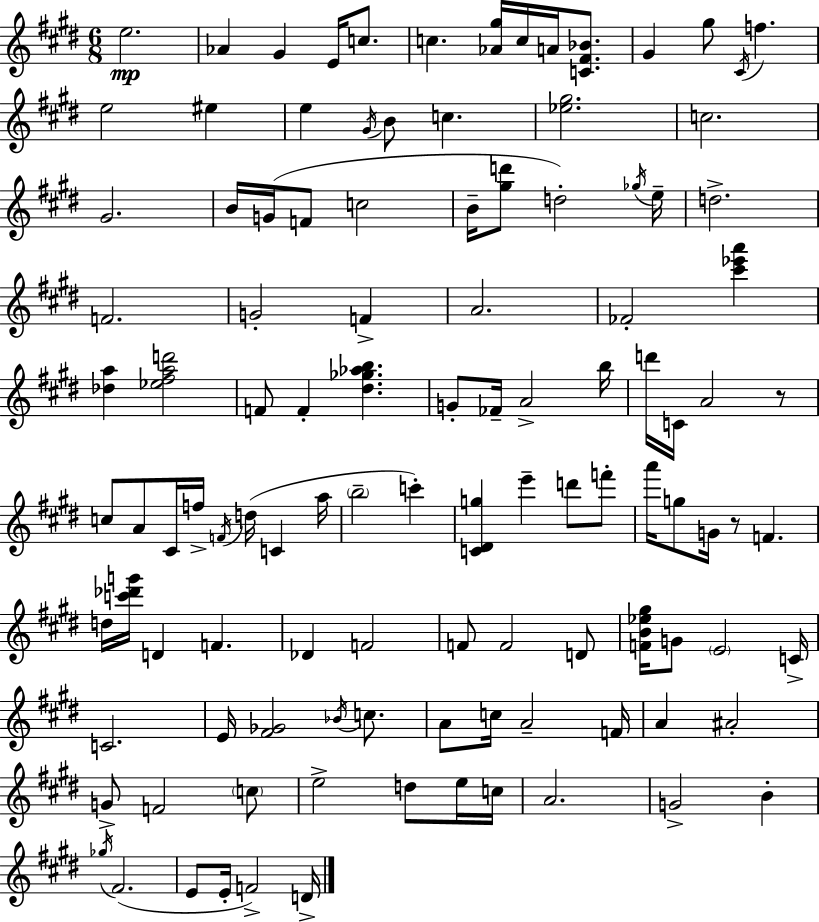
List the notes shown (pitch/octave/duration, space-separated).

E5/h. Ab4/q G#4/q E4/s C5/e. C5/q. [Ab4,G#5]/s C5/s A4/s [C4,F#4,Bb4]/e. G#4/q G#5/e {C#4/s} F5/q. E5/h E#5/q E5/q {G#4/s} B4/e C5/q. [Eb5,G#5]/h. C5/h. G#4/h. B4/s G4/s F4/e C5/h B4/s [G#5,D6]/e D5/h {Gb5/s} E5/s D5/h. F4/h. G4/h F4/q A4/h. Fb4/h [C#6,Eb6,A6]/q [Db5,A5]/q [Eb5,F#5,A5,D6]/h F4/e F4/q [D#5,Gb5,Ab5,B5]/q. G4/e Fb4/s A4/h B5/s D6/s C4/s A4/h R/e C5/e A4/e C#4/s F5/s {F4/s} D5/s C4/q A5/s B5/h C6/q [C4,D#4,G5]/q E6/q D6/e F6/e A6/s G5/e G4/s R/e F4/q. D5/s [C6,Db6,G6]/s D4/q F4/q. Db4/q F4/h F4/e F4/h D4/e [F4,B4,Eb5,G#5]/s G4/e E4/h C4/s C4/h. E4/s [F#4,Gb4]/h {Bb4/s} C5/e. A4/e C5/s A4/h F4/s A4/q A#4/h G4/e F4/h C5/e E5/h D5/e E5/s C5/s A4/h. G4/h B4/q {Gb5/s} F#4/h. E4/e E4/s F4/h D4/s